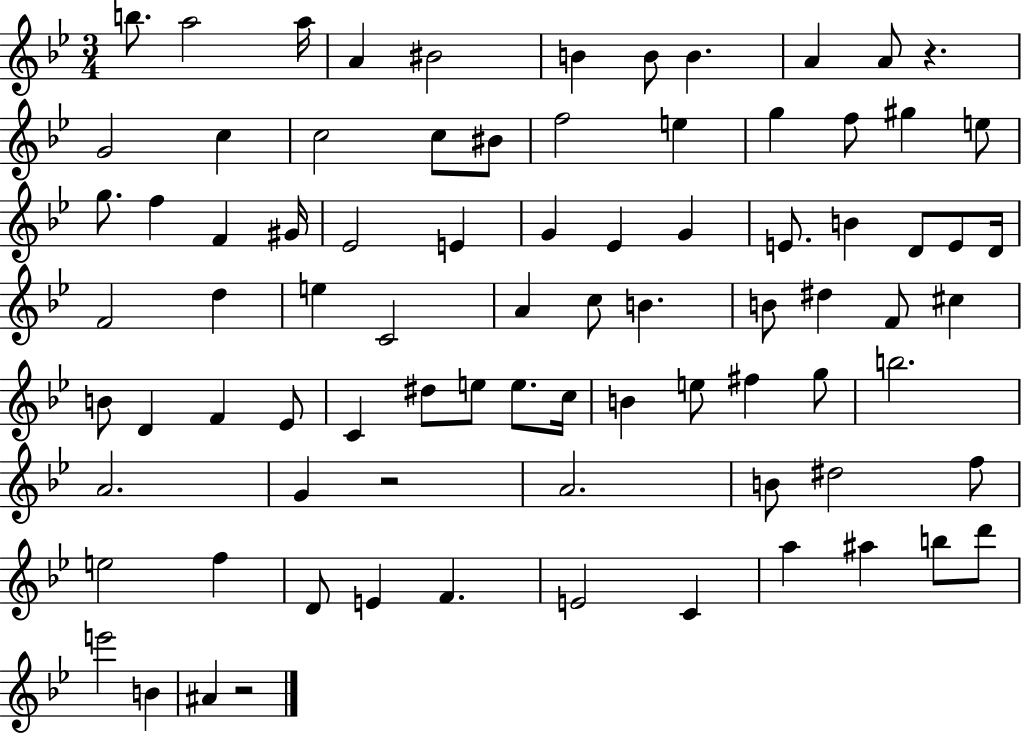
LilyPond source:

{
  \clef treble
  \numericTimeSignature
  \time 3/4
  \key bes \major
  b''8. a''2 a''16 | a'4 bis'2 | b'4 b'8 b'4. | a'4 a'8 r4. | \break g'2 c''4 | c''2 c''8 bis'8 | f''2 e''4 | g''4 f''8 gis''4 e''8 | \break g''8. f''4 f'4 gis'16 | ees'2 e'4 | g'4 ees'4 g'4 | e'8. b'4 d'8 e'8 d'16 | \break f'2 d''4 | e''4 c'2 | a'4 c''8 b'4. | b'8 dis''4 f'8 cis''4 | \break b'8 d'4 f'4 ees'8 | c'4 dis''8 e''8 e''8. c''16 | b'4 e''8 fis''4 g''8 | b''2. | \break a'2. | g'4 r2 | a'2. | b'8 dis''2 f''8 | \break e''2 f''4 | d'8 e'4 f'4. | e'2 c'4 | a''4 ais''4 b''8 d'''8 | \break e'''2 b'4 | ais'4 r2 | \bar "|."
}